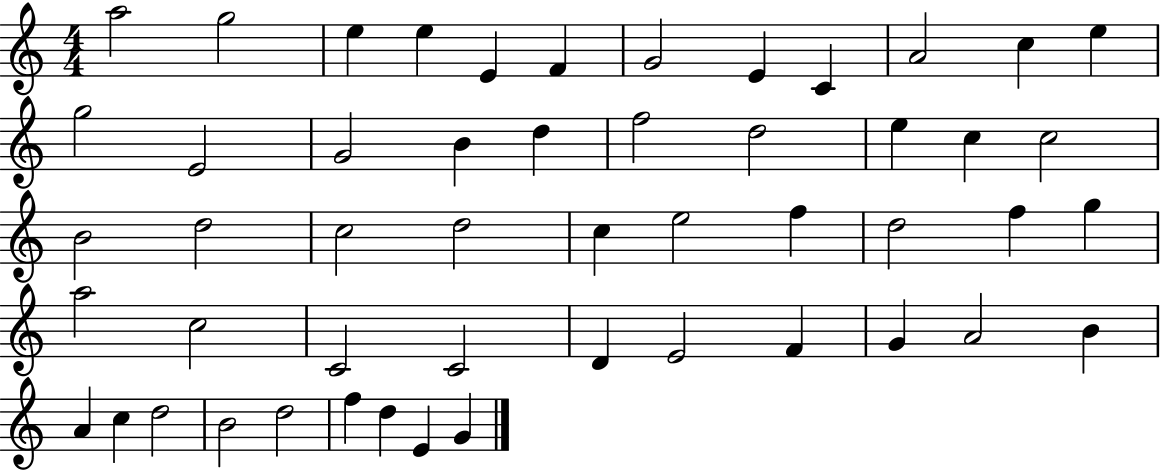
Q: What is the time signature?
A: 4/4